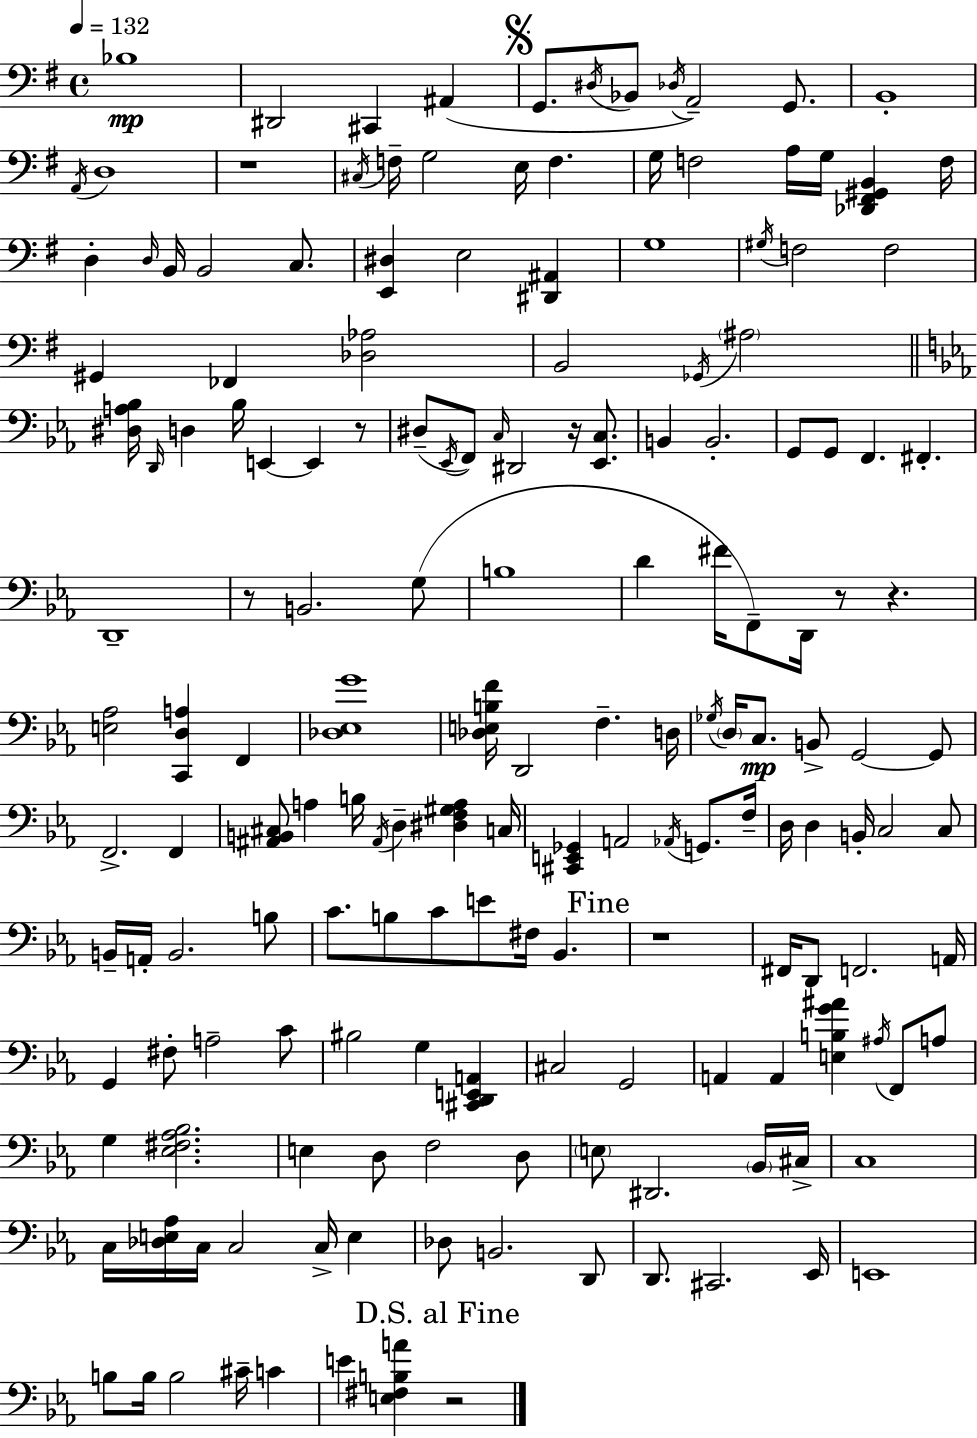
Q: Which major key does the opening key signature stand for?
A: G major